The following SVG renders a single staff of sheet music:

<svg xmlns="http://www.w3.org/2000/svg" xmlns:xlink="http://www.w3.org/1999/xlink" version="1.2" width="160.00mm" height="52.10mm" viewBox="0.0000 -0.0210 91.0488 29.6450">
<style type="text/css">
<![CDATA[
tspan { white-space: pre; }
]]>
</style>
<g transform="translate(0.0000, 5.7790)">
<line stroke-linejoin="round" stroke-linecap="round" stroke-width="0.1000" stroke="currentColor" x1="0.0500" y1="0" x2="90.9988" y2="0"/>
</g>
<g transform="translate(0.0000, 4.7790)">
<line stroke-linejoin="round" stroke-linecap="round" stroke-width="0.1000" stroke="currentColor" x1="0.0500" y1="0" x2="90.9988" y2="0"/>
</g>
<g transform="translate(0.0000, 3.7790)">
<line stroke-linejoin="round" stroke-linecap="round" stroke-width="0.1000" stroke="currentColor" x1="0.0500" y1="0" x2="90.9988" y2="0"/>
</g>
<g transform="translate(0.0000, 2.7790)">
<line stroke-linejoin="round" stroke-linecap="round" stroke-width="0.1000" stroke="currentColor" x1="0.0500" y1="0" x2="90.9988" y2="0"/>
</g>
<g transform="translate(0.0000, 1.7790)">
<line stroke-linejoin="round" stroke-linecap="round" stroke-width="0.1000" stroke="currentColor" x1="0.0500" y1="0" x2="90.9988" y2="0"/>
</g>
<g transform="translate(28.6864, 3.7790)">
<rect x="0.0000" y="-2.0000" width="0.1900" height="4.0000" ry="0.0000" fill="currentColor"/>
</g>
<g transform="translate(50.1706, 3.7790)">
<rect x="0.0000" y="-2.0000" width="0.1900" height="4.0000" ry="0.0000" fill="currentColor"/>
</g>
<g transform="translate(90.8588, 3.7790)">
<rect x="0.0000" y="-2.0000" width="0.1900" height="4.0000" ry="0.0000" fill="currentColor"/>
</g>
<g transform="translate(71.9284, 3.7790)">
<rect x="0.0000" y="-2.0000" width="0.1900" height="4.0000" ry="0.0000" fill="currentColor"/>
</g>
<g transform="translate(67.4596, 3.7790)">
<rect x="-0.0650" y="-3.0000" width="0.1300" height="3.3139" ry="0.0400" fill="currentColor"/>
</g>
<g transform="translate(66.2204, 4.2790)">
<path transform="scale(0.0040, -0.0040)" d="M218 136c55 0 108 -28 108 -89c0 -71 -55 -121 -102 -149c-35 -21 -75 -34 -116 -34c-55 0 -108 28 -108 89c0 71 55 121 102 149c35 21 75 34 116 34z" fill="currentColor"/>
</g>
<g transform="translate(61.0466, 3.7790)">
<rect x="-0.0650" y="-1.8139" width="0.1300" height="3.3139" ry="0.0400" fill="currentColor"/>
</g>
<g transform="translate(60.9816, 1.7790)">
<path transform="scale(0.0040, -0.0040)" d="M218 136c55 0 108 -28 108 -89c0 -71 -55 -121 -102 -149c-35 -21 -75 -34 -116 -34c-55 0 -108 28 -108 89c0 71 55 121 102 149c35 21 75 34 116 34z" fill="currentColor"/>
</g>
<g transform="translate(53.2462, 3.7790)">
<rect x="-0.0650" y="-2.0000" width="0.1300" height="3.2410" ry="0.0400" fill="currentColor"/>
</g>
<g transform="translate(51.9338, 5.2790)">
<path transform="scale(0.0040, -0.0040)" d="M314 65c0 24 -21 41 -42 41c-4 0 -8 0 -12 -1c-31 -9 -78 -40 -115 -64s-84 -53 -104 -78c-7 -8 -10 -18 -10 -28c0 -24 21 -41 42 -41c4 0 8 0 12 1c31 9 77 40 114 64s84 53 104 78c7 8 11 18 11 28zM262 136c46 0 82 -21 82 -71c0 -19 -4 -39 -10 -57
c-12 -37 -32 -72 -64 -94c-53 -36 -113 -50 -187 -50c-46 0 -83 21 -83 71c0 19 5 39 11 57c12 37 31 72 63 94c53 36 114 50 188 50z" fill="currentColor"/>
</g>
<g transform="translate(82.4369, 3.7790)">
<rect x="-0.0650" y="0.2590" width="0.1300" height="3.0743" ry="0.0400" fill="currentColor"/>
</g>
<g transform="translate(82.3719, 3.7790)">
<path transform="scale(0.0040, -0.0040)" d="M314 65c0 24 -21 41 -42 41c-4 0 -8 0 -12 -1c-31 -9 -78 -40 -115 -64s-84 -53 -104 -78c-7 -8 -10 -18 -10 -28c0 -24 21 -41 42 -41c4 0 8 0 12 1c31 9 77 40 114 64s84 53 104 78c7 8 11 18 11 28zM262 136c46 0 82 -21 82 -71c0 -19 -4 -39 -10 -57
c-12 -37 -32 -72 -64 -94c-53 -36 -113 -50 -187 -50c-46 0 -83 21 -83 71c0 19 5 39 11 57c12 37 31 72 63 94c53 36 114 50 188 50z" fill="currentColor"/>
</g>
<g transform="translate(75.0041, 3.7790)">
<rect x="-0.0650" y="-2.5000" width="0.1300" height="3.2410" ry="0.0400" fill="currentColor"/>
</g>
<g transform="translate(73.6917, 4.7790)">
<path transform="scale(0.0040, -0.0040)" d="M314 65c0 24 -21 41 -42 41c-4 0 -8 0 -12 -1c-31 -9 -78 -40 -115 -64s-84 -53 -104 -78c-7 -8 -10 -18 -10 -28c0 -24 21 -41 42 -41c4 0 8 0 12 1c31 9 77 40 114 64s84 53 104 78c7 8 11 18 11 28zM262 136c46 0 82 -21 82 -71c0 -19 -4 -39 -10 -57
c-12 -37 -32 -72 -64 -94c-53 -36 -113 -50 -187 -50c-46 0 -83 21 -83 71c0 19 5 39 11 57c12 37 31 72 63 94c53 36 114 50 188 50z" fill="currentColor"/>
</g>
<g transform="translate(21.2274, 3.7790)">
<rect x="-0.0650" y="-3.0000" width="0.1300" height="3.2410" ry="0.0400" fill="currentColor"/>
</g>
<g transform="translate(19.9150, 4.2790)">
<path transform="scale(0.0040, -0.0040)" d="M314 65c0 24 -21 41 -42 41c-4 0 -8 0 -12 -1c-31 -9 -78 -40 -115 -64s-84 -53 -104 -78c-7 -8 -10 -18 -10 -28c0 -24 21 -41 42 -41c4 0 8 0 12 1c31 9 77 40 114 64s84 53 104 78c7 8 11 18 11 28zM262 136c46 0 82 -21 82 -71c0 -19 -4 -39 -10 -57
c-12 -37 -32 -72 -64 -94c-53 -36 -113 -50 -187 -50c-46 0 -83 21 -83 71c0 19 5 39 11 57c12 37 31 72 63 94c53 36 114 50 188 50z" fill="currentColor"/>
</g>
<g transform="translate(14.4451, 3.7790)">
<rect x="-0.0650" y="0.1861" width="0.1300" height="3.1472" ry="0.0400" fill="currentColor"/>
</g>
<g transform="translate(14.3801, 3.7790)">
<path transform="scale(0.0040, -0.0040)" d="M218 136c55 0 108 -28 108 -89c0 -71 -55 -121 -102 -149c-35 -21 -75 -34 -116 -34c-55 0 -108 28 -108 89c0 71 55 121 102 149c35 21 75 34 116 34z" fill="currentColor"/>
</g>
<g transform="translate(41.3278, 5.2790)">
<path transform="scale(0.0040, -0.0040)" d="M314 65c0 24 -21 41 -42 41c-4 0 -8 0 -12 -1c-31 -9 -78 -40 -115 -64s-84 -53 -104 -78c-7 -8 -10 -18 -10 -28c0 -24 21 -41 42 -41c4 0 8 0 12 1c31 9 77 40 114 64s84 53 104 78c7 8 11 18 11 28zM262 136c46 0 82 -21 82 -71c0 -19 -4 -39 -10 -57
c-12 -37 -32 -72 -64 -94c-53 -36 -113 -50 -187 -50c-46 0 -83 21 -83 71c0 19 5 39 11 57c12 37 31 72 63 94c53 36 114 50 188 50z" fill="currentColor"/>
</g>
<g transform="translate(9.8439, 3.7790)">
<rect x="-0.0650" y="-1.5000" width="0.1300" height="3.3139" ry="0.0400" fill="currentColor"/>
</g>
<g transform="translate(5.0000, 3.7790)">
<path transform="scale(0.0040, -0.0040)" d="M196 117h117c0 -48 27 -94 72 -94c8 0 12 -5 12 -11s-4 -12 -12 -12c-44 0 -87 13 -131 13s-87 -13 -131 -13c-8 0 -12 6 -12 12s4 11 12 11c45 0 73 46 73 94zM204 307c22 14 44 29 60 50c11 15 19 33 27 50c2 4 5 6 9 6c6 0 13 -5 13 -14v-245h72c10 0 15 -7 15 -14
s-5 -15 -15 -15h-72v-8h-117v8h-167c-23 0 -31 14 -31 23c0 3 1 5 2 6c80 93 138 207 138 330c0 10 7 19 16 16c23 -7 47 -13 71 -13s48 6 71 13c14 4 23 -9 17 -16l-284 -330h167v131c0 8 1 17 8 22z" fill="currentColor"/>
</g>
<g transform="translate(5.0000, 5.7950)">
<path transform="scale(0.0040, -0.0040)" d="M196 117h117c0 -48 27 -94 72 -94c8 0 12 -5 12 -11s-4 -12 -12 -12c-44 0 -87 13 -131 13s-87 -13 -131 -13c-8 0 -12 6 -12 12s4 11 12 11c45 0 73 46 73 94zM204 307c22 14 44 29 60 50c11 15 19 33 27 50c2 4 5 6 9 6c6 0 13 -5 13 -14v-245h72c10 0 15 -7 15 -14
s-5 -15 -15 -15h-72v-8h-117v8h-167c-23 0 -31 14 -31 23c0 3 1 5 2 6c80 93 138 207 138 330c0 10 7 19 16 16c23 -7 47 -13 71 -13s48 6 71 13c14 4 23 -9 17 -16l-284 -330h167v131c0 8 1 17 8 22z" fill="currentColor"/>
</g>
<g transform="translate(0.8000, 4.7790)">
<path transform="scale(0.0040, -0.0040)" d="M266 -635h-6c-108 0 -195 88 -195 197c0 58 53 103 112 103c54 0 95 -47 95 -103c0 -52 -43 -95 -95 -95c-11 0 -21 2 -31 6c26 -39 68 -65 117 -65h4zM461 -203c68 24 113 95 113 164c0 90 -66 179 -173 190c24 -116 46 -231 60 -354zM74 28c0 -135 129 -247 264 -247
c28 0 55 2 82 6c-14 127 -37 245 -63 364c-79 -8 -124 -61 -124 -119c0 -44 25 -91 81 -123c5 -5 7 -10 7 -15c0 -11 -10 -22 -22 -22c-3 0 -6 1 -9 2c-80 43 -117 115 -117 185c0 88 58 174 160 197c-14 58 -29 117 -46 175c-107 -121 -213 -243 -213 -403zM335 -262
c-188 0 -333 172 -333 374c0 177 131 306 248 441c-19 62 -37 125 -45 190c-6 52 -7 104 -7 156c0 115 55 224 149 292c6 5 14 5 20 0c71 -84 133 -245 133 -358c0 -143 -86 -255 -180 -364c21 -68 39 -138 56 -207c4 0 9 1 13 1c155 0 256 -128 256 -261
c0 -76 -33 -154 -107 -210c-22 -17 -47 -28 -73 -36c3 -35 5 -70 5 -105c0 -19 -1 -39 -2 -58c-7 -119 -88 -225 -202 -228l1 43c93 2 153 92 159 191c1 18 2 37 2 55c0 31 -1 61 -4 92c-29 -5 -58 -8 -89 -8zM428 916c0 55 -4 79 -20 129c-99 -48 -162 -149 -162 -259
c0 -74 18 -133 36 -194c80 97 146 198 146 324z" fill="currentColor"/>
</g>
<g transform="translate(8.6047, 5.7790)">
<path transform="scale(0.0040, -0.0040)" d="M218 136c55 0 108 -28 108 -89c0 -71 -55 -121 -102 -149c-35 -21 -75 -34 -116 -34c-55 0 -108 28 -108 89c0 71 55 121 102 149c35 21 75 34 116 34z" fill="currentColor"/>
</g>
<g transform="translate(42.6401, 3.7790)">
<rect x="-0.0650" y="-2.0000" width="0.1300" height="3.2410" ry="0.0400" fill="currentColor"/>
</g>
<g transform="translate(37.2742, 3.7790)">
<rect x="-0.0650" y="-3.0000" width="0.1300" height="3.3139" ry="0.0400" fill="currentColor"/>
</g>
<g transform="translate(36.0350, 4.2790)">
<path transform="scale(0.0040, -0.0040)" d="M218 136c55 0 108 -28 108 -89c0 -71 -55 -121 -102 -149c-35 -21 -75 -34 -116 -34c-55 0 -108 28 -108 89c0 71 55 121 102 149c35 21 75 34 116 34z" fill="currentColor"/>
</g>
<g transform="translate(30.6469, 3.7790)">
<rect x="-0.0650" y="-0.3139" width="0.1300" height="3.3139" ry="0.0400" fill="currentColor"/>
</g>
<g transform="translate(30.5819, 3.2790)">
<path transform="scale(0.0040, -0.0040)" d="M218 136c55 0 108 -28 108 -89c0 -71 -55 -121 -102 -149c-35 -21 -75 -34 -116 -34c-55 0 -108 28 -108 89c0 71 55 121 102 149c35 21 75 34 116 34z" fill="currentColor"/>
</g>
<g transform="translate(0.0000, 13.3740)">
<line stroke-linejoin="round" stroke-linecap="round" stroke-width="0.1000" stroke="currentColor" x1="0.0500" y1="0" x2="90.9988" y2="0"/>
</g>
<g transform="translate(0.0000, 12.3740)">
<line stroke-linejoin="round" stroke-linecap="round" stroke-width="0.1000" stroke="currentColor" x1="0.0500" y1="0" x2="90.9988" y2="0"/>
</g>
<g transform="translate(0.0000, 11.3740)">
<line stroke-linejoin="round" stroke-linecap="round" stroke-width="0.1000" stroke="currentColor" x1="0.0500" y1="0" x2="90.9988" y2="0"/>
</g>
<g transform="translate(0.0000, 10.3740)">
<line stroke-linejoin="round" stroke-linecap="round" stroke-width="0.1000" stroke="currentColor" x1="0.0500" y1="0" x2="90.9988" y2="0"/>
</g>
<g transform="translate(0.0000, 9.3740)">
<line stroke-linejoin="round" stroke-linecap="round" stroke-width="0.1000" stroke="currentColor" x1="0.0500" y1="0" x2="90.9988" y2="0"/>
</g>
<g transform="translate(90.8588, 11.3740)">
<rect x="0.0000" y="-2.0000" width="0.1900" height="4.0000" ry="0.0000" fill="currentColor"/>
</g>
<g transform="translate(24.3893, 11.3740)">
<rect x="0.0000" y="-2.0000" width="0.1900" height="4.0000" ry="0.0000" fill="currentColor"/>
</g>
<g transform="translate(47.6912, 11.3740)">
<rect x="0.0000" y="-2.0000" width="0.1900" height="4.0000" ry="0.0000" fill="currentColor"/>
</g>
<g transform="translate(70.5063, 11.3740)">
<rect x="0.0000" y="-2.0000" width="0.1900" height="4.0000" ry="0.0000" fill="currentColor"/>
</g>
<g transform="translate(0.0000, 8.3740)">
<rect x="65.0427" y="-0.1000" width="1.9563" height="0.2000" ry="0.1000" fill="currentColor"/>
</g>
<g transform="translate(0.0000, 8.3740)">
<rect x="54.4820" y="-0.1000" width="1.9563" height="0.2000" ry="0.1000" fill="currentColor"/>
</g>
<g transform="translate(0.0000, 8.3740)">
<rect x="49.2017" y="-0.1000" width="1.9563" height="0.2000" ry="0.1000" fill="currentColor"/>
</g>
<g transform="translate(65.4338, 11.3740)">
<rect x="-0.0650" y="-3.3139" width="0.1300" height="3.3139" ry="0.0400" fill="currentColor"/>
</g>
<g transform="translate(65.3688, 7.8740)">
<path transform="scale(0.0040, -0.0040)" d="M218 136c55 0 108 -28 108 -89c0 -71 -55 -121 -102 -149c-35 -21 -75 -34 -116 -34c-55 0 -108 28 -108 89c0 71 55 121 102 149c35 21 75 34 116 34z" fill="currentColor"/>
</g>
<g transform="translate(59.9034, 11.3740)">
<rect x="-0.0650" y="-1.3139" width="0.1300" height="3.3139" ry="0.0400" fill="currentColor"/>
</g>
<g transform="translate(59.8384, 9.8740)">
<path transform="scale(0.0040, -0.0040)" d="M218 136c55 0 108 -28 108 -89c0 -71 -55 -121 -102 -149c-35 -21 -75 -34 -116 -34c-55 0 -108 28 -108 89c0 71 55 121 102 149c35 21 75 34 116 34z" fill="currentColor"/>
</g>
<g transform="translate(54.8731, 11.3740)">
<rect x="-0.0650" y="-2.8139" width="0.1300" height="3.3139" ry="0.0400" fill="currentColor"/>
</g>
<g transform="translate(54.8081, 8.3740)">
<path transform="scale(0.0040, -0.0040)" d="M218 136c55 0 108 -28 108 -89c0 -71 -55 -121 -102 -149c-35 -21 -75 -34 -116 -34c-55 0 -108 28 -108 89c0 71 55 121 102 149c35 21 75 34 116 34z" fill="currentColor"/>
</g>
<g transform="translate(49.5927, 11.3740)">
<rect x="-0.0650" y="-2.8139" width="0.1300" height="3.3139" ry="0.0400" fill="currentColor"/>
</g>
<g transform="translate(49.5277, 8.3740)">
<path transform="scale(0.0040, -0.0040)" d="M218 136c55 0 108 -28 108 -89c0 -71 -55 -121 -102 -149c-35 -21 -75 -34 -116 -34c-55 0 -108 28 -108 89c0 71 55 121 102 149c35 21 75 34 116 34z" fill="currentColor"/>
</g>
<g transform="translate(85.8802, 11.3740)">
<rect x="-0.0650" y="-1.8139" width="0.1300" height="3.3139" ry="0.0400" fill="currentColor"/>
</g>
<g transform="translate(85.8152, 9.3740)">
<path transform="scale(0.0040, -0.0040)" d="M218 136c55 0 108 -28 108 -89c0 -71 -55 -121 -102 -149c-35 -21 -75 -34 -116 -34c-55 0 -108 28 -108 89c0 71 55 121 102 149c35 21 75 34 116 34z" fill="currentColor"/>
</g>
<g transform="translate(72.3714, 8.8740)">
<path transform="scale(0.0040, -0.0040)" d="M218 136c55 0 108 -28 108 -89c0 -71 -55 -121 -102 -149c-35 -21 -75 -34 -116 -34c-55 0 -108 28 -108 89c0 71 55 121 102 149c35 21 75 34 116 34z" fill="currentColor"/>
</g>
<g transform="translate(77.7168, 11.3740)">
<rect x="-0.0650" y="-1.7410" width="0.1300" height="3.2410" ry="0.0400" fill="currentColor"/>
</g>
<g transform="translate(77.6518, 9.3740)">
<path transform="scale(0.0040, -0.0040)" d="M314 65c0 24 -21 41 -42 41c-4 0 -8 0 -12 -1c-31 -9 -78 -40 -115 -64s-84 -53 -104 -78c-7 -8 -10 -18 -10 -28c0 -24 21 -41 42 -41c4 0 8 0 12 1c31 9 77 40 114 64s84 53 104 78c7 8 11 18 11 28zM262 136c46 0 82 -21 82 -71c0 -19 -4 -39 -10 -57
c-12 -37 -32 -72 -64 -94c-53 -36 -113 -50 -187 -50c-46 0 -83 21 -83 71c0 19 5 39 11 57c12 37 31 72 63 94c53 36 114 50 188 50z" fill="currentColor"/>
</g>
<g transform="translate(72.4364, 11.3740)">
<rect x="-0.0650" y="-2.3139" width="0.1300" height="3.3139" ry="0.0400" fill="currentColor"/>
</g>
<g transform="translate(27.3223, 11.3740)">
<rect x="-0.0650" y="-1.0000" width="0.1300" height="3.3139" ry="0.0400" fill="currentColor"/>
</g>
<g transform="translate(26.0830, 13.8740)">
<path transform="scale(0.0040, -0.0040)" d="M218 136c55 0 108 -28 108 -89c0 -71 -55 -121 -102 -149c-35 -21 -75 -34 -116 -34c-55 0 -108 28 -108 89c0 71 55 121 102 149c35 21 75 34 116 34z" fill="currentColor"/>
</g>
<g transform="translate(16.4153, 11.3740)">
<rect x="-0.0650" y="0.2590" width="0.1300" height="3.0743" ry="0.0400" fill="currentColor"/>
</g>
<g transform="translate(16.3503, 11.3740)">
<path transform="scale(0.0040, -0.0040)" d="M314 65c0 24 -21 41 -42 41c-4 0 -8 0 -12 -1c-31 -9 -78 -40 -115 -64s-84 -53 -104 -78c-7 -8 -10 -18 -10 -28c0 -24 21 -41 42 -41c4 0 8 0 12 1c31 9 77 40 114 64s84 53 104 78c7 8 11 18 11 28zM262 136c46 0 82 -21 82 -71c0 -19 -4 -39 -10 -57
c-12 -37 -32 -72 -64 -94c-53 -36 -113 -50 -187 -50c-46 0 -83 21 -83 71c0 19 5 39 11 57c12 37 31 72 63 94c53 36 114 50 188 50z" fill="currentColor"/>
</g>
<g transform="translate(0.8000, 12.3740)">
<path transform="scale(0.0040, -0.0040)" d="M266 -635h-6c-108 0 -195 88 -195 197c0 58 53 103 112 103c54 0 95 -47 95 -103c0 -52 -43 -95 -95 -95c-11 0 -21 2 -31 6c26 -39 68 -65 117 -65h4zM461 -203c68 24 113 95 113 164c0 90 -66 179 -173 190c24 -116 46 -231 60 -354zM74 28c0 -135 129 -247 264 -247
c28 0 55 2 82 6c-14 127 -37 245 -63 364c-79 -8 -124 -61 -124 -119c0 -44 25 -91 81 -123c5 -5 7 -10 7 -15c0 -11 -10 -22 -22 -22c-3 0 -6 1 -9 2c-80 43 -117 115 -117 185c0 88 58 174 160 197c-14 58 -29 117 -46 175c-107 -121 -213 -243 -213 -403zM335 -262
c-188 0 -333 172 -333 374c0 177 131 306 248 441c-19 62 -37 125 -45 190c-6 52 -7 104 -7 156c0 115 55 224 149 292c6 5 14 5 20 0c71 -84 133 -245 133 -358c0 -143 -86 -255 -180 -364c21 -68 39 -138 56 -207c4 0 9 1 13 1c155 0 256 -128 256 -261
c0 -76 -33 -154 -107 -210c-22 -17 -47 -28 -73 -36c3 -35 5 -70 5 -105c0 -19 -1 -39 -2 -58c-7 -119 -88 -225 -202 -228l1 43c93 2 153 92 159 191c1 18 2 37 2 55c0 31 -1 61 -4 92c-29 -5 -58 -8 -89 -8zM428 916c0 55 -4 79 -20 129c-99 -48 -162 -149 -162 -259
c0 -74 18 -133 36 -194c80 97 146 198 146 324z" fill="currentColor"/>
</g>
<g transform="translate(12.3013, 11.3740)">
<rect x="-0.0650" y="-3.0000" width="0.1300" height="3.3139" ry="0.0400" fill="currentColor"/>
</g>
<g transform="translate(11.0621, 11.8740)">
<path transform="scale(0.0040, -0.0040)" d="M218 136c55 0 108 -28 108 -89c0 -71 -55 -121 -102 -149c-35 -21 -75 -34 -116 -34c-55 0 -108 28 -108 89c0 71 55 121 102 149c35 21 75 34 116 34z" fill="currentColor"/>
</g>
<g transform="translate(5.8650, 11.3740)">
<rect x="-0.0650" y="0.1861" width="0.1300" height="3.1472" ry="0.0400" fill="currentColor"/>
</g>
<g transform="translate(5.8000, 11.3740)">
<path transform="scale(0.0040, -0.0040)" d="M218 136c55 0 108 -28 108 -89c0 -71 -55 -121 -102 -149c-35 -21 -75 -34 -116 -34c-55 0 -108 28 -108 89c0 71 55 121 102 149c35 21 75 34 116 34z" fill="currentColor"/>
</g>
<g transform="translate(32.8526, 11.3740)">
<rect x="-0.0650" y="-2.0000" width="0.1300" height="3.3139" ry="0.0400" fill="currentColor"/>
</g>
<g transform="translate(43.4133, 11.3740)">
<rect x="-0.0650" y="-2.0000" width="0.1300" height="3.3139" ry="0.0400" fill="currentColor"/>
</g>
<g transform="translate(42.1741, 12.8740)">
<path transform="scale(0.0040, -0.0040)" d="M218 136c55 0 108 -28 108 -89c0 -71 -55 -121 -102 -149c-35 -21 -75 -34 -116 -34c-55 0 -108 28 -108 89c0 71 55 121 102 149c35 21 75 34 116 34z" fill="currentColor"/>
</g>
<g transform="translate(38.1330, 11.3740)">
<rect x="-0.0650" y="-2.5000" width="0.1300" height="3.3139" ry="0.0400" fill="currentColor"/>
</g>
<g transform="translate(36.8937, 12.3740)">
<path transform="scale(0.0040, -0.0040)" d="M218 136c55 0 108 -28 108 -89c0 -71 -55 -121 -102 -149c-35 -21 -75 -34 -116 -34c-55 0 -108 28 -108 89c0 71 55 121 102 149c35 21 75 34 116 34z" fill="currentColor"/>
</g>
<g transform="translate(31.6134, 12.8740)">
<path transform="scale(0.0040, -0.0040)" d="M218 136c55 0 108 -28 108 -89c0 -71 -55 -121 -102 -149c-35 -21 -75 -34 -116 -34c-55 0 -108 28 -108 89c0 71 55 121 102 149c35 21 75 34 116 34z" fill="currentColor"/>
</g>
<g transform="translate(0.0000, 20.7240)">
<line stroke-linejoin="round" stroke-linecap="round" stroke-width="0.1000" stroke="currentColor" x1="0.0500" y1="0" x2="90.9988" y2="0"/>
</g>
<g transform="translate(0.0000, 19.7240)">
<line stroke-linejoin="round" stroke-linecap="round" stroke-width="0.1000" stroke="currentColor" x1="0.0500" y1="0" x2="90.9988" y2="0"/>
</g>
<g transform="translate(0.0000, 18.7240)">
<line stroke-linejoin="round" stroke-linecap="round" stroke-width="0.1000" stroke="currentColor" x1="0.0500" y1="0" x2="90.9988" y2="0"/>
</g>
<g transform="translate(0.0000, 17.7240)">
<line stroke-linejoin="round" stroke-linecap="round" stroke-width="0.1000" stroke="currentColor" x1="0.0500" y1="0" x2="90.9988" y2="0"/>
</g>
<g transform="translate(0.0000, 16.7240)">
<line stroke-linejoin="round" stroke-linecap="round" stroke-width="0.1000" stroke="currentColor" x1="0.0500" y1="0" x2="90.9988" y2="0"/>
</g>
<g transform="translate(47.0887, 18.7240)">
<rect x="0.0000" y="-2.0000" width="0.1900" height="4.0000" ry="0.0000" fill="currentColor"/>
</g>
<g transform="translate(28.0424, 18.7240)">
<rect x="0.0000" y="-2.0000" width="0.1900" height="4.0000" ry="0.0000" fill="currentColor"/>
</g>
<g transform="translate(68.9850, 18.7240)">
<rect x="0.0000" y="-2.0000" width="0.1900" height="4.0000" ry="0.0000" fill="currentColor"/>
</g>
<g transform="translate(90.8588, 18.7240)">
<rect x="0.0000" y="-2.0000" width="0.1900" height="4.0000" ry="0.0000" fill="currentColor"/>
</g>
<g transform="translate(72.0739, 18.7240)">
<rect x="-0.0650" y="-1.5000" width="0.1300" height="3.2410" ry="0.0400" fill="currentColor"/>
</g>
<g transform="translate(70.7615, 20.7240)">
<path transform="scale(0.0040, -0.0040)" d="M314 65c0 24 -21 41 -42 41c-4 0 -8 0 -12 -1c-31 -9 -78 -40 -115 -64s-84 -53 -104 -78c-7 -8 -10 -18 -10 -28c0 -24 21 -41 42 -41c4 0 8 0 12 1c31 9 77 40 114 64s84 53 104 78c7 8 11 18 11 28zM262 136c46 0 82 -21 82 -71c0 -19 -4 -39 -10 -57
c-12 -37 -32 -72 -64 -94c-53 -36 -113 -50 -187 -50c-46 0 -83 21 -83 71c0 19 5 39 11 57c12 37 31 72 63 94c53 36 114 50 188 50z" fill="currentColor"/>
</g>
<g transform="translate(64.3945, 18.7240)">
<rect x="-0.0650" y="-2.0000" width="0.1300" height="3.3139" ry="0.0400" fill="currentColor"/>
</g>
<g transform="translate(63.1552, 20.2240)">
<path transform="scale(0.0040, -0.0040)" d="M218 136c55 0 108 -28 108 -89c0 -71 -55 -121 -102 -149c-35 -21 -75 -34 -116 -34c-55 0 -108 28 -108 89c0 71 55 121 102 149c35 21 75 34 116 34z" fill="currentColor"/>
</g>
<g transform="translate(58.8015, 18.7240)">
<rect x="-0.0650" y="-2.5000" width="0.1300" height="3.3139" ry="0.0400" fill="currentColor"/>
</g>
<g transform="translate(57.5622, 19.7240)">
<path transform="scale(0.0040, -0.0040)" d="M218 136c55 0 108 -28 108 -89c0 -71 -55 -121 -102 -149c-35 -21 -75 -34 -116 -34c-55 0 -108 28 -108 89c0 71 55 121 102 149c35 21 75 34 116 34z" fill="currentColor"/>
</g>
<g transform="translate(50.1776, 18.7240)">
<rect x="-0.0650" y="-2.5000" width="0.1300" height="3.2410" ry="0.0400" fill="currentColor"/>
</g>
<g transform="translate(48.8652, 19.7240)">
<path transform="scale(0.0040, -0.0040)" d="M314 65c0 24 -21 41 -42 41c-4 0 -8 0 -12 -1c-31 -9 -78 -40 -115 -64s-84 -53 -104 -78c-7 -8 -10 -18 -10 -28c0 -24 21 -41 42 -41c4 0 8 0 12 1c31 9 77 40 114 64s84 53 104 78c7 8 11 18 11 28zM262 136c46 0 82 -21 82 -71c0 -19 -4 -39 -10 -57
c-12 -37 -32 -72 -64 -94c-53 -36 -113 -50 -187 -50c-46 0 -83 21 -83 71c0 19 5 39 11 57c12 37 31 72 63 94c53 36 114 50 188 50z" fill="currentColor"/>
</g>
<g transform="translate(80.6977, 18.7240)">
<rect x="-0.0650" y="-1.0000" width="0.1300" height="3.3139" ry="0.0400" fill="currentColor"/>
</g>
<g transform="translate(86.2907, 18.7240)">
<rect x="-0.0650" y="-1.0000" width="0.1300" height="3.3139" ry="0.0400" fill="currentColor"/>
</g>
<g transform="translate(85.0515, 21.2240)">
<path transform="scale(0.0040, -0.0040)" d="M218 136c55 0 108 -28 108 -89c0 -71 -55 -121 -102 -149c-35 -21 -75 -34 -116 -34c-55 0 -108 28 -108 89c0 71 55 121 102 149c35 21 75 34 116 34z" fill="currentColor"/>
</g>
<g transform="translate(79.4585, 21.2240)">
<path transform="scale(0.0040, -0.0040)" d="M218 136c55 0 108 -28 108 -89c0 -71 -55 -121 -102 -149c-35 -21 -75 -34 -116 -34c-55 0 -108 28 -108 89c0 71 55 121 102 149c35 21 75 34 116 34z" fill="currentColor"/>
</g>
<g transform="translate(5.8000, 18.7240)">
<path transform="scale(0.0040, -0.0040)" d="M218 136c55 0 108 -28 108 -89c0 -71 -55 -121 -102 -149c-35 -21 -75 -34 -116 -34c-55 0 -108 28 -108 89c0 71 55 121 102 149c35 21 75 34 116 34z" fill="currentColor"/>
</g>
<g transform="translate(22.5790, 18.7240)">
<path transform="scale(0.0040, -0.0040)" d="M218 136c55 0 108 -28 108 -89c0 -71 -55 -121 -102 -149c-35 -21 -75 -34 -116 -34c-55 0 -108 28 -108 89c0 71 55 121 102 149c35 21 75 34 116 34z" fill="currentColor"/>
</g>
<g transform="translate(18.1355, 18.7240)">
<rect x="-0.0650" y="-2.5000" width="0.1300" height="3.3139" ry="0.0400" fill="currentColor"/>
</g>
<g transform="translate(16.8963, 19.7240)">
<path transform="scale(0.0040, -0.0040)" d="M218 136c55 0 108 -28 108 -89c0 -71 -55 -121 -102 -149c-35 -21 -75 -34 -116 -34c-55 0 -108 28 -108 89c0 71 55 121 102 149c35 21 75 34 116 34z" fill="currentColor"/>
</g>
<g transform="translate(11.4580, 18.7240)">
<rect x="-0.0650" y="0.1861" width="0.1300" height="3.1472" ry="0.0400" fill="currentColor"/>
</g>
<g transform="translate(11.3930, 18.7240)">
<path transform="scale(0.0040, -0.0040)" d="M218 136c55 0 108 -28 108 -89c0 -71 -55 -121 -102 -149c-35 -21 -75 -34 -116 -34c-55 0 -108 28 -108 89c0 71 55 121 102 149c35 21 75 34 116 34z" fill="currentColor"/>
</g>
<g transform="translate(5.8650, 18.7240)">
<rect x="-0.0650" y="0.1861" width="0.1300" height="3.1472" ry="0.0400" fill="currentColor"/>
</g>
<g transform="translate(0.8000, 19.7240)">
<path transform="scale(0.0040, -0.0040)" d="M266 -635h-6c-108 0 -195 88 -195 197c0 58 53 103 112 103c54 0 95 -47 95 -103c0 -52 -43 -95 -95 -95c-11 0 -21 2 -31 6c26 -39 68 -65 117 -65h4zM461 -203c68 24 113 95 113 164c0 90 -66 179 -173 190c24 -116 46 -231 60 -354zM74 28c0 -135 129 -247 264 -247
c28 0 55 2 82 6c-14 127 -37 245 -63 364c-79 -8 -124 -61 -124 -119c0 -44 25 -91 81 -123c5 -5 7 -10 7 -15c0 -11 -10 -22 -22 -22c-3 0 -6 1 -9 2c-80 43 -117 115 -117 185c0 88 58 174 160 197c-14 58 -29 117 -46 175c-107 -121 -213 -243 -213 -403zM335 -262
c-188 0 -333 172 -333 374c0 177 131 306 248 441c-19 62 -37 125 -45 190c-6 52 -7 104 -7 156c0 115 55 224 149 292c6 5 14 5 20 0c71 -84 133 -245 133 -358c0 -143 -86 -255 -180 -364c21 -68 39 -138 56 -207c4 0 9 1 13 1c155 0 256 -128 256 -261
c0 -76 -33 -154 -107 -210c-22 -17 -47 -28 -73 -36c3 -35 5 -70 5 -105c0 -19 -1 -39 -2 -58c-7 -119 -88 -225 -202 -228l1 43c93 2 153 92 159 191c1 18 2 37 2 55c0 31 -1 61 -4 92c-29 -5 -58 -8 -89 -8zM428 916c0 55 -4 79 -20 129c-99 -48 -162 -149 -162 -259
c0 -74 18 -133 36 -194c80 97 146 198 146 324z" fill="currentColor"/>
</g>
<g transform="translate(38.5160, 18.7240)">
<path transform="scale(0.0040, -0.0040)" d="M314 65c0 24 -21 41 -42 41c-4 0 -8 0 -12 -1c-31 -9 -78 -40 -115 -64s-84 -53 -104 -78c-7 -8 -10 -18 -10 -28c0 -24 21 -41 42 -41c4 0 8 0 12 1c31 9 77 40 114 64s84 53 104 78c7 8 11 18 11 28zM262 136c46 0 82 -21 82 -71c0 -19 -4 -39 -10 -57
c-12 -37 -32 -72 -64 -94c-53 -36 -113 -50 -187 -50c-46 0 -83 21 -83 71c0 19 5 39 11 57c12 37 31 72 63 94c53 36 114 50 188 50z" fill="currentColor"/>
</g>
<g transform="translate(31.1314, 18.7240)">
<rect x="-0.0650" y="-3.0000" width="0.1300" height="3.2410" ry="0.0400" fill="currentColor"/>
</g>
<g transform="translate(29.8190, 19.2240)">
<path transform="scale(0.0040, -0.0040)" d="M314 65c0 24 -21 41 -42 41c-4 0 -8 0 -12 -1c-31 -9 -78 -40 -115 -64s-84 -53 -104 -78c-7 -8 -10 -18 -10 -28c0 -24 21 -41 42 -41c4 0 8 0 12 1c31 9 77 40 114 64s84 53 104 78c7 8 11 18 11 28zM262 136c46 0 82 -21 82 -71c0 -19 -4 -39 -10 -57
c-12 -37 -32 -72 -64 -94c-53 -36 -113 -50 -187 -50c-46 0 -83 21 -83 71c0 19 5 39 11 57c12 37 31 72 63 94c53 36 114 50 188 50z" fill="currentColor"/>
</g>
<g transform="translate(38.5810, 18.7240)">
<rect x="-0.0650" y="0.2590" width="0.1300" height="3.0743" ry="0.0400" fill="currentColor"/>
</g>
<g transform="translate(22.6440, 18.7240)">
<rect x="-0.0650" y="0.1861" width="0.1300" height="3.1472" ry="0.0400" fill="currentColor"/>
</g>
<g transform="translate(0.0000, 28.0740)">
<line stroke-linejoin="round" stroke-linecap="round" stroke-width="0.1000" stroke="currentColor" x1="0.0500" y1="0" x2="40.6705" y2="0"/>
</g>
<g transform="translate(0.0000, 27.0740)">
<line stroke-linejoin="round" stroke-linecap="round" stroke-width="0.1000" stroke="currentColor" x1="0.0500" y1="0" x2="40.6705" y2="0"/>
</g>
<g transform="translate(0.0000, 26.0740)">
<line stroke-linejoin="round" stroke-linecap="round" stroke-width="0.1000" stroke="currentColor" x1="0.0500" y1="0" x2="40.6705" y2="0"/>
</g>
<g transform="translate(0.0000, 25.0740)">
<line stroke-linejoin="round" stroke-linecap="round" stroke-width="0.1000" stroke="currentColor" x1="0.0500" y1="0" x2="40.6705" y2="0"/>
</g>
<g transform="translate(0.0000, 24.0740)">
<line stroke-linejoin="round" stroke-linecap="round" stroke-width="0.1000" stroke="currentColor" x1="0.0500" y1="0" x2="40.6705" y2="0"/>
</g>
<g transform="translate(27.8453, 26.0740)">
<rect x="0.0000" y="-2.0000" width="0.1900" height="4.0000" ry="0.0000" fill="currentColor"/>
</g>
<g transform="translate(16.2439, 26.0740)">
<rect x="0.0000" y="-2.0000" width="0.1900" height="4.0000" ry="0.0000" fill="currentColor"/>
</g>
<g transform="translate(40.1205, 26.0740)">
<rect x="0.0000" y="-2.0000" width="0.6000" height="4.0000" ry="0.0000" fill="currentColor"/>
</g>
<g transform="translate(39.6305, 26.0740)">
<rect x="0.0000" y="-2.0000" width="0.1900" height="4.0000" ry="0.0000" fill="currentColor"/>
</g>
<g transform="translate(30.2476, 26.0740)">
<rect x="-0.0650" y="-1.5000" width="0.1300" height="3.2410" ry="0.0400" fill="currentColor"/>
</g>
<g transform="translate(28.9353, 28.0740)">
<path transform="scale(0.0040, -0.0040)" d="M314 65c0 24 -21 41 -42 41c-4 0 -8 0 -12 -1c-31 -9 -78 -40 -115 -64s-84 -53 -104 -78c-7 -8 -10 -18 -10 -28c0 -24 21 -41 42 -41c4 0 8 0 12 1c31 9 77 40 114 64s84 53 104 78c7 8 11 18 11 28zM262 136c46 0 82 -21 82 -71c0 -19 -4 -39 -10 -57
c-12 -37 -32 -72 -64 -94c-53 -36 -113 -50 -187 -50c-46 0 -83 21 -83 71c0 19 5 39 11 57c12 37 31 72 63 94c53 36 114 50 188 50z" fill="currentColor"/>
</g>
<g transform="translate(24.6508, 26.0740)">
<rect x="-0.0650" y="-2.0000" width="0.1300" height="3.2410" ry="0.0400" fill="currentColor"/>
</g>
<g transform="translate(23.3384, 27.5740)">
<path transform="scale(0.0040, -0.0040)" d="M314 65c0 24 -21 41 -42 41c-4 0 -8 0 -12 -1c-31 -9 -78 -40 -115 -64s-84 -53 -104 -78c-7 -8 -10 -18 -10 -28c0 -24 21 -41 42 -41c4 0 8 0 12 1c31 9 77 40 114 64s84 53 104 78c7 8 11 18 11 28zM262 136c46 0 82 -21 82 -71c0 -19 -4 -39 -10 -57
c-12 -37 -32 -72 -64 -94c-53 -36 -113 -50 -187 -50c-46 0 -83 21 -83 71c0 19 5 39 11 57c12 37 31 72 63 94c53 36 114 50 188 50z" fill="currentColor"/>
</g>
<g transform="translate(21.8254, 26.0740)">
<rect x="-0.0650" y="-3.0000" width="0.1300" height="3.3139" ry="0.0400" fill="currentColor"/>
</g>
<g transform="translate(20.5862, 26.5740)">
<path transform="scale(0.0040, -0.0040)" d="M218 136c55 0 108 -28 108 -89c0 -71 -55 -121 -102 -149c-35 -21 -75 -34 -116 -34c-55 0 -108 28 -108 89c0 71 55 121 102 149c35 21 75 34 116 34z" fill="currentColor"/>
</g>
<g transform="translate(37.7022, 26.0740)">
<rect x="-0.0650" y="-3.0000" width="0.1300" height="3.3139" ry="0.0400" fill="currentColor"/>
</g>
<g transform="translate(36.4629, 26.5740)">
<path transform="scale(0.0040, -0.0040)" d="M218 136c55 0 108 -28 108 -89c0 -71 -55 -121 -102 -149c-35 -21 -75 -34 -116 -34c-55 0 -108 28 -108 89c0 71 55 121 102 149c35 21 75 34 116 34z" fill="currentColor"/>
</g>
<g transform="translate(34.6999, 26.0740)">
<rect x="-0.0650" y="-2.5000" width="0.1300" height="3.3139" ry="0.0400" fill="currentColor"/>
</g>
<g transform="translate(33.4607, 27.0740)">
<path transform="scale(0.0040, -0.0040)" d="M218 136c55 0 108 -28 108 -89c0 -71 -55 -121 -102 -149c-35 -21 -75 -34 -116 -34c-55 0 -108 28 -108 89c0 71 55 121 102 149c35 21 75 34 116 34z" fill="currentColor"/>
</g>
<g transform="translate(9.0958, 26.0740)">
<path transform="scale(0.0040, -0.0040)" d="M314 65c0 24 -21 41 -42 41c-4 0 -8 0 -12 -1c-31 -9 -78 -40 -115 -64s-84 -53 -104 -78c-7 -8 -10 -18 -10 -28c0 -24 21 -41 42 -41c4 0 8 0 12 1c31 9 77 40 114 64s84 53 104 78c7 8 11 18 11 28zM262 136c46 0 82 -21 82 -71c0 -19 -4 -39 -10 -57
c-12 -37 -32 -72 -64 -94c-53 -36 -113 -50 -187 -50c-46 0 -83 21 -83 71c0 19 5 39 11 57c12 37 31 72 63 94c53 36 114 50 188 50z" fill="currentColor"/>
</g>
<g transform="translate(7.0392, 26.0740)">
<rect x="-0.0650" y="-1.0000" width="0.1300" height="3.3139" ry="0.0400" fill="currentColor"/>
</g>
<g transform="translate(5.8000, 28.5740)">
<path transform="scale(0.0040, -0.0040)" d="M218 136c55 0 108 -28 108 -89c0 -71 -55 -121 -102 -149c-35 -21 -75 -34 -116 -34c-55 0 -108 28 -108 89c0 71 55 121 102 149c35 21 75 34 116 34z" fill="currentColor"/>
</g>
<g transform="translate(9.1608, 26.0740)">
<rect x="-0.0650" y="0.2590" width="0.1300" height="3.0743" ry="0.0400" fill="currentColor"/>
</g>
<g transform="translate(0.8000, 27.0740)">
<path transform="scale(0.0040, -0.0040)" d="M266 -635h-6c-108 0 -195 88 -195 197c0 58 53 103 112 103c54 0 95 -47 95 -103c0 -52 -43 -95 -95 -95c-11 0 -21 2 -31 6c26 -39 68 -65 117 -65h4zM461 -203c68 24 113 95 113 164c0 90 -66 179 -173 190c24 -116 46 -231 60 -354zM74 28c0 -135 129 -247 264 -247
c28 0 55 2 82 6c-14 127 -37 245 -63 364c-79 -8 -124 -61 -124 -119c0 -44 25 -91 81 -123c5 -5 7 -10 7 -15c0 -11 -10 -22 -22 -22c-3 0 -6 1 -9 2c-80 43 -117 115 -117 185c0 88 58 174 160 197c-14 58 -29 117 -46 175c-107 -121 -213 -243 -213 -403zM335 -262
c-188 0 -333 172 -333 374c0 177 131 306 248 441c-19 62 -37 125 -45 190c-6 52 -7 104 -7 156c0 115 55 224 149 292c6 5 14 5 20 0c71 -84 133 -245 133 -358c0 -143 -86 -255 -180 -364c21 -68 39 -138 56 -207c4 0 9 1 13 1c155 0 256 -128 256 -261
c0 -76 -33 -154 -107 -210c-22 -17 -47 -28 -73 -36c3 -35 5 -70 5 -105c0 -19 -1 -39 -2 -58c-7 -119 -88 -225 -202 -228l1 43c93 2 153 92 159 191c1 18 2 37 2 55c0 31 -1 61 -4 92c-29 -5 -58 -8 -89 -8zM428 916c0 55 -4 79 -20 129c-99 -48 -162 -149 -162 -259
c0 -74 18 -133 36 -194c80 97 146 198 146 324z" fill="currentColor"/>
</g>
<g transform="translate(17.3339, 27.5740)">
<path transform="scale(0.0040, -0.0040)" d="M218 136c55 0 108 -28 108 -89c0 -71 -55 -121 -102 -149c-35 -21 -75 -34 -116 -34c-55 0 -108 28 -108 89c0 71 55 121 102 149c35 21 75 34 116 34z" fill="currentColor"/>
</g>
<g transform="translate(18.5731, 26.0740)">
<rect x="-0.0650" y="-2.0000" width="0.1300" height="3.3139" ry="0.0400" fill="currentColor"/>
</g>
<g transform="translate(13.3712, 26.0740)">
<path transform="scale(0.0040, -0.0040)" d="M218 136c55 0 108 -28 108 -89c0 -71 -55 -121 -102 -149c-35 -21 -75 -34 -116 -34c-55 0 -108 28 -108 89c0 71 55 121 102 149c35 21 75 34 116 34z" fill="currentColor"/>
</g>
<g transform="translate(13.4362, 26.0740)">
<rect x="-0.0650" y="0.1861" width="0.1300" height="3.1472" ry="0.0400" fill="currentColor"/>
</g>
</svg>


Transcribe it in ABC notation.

X:1
T:
M:4/4
L:1/8
K:C
E2 B2 A4 | c2 A2 F4 | F4 f2 A2 | G4 B4 |
B2 A2 B4 | D2 F2 G2 F2 | a2 a2 e2 b2 | g2 f4 f2 |
B2 B2 G2 B2 | A4 B4 | G4 G2 F2 | E4 D2 D2 |
D2 B4 B2 | F2 A2 F4 | E4 G2 A2 |]